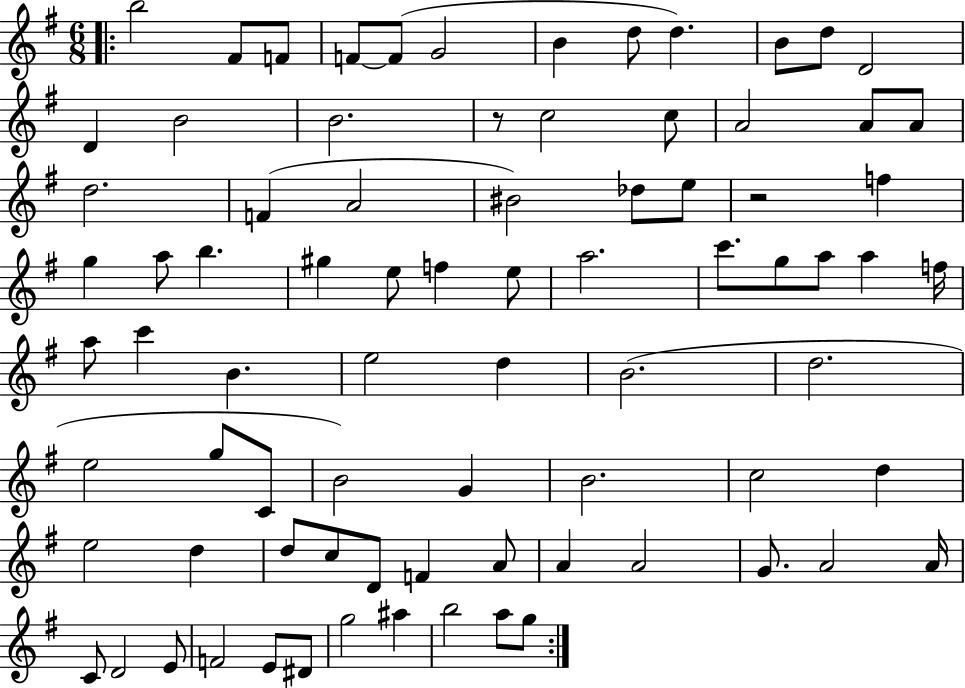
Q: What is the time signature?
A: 6/8